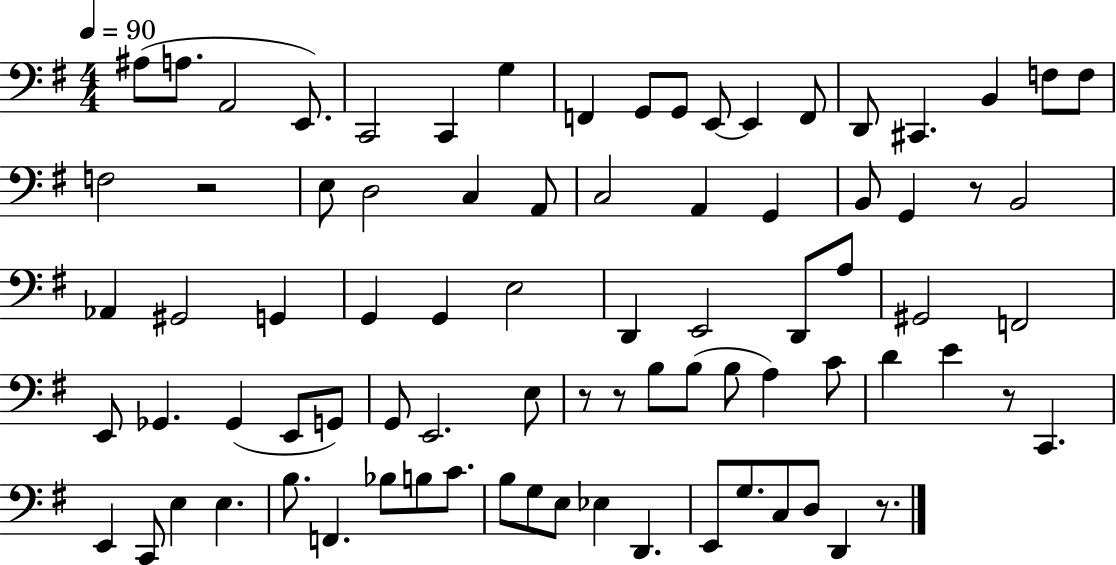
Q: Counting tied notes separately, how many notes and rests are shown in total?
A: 82